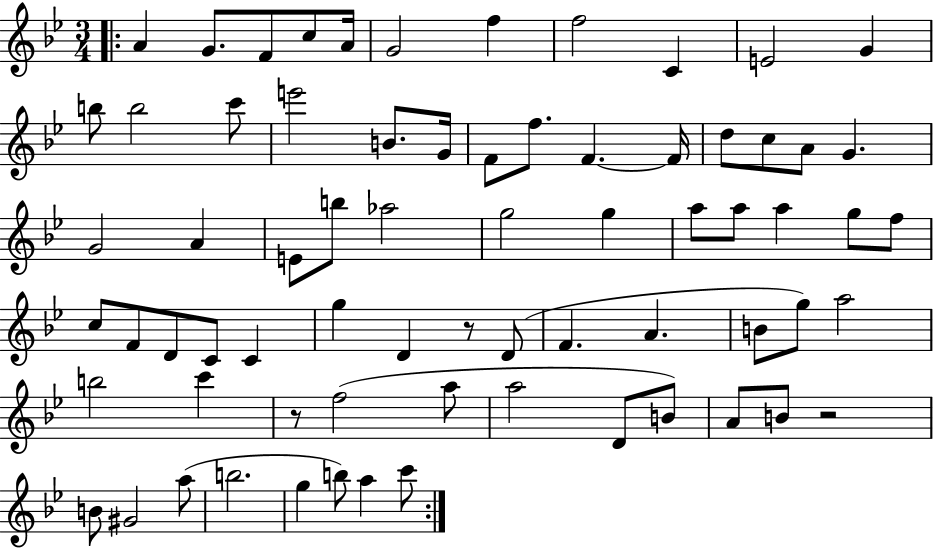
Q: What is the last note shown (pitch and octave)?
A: C6